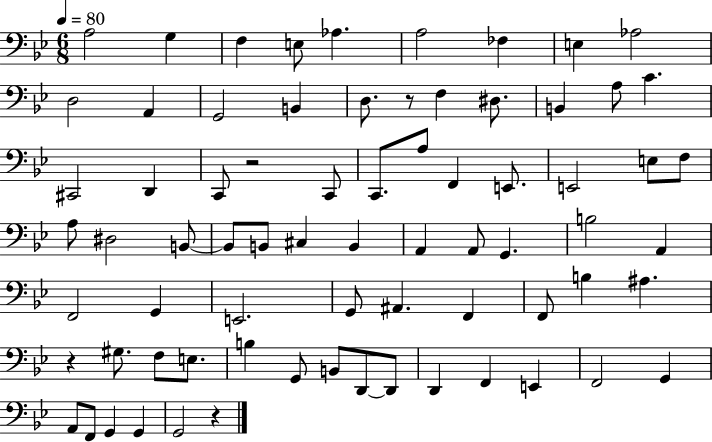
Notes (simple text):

A3/h G3/q F3/q E3/e Ab3/q. A3/h Fb3/q E3/q Ab3/h D3/h A2/q G2/h B2/q D3/e. R/e F3/q D#3/e. B2/q A3/e C4/q. C#2/h D2/q C2/e R/h C2/e C2/e. A3/e F2/q E2/e. E2/h E3/e F3/e A3/e D#3/h B2/e B2/e B2/e C#3/q B2/q A2/q A2/e G2/q. B3/h A2/q F2/h G2/q E2/h. G2/e A#2/q. F2/q F2/e B3/q A#3/q. R/q G#3/e. F3/e E3/e. B3/q G2/e B2/e D2/e D2/e D2/q F2/q E2/q F2/h G2/q A2/e F2/e G2/q G2/q G2/h R/q